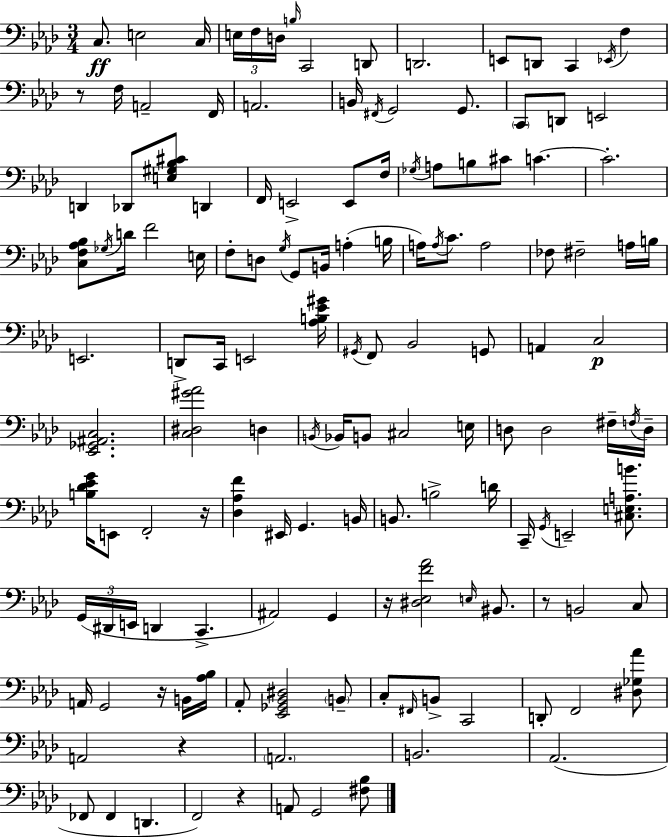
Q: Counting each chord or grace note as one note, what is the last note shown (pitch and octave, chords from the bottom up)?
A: [F#3,Bb3]